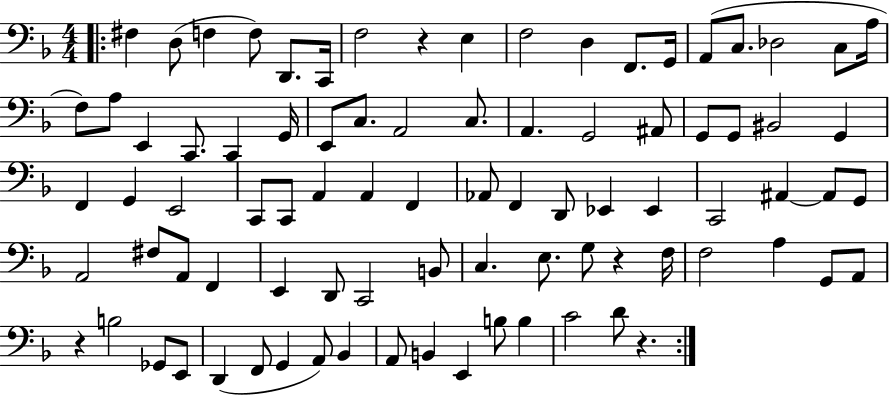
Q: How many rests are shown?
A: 4